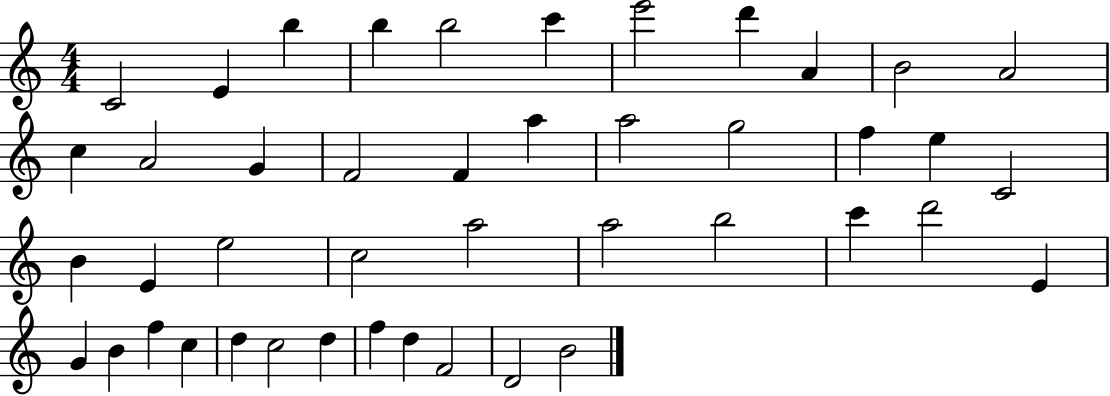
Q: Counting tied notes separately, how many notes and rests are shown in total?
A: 44